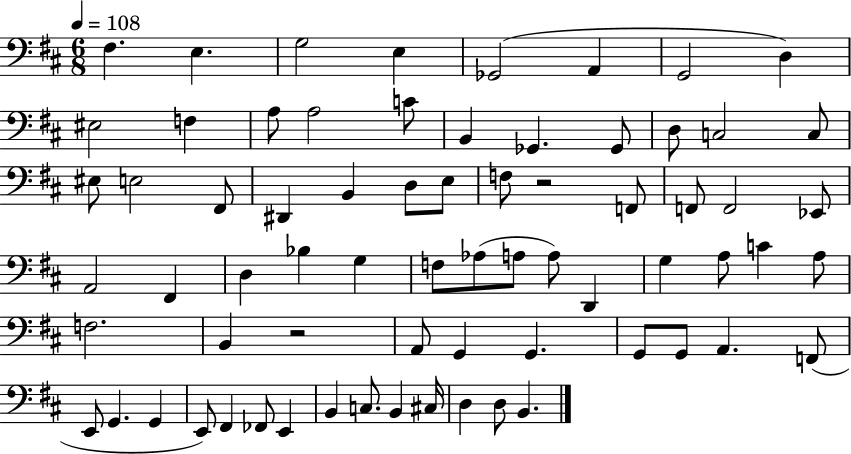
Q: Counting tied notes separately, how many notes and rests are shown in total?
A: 70